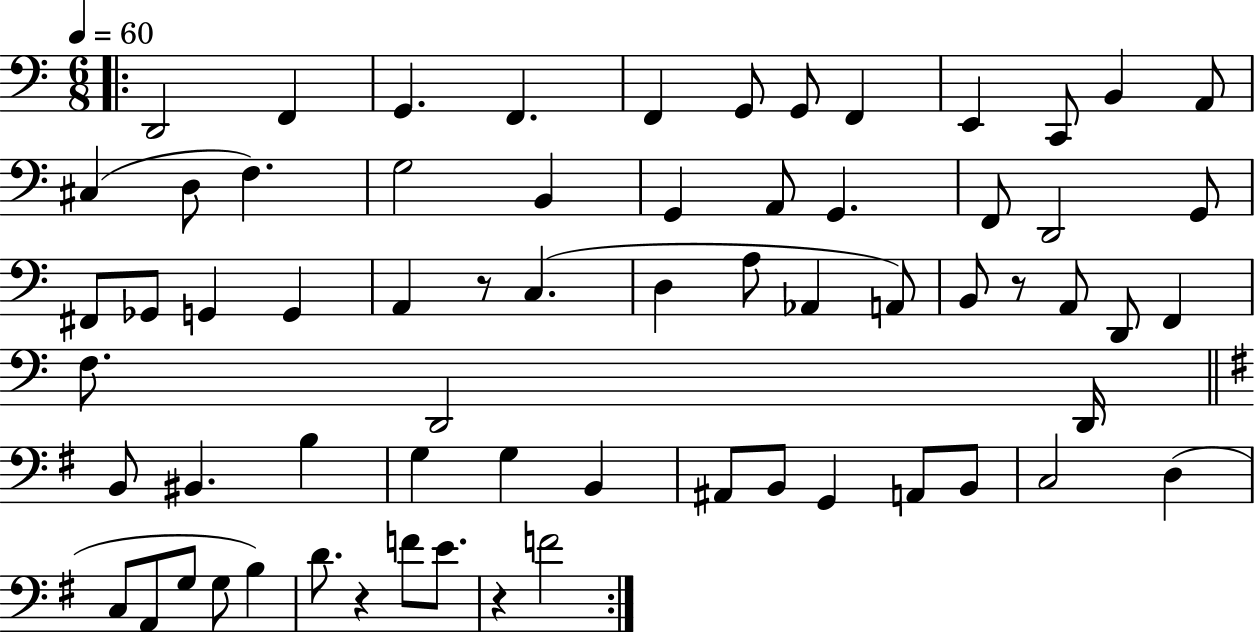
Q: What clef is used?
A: bass